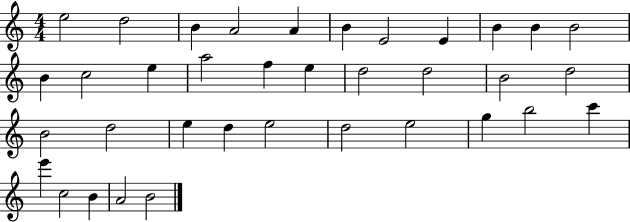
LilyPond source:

{
  \clef treble
  \numericTimeSignature
  \time 4/4
  \key c \major
  e''2 d''2 | b'4 a'2 a'4 | b'4 e'2 e'4 | b'4 b'4 b'2 | \break b'4 c''2 e''4 | a''2 f''4 e''4 | d''2 d''2 | b'2 d''2 | \break b'2 d''2 | e''4 d''4 e''2 | d''2 e''2 | g''4 b''2 c'''4 | \break e'''4 c''2 b'4 | a'2 b'2 | \bar "|."
}